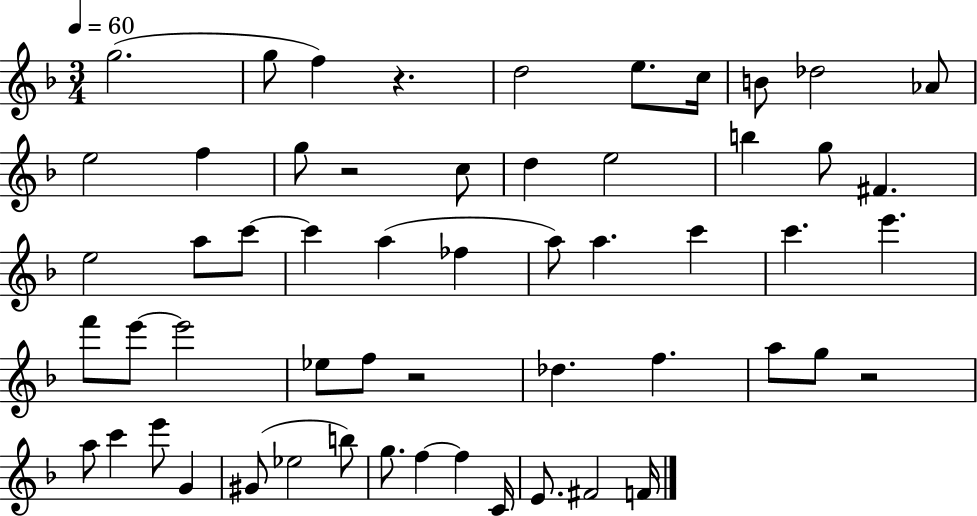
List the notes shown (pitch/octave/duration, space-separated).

G5/h. G5/e F5/q R/q. D5/h E5/e. C5/s B4/e Db5/h Ab4/e E5/h F5/q G5/e R/h C5/e D5/q E5/h B5/q G5/e F#4/q. E5/h A5/e C6/e C6/q A5/q Fb5/q A5/e A5/q. C6/q C6/q. E6/q. F6/e E6/e E6/h Eb5/e F5/e R/h Db5/q. F5/q. A5/e G5/e R/h A5/e C6/q E6/e G4/q G#4/e Eb5/h B5/e G5/e. F5/q F5/q C4/s E4/e. F#4/h F4/s